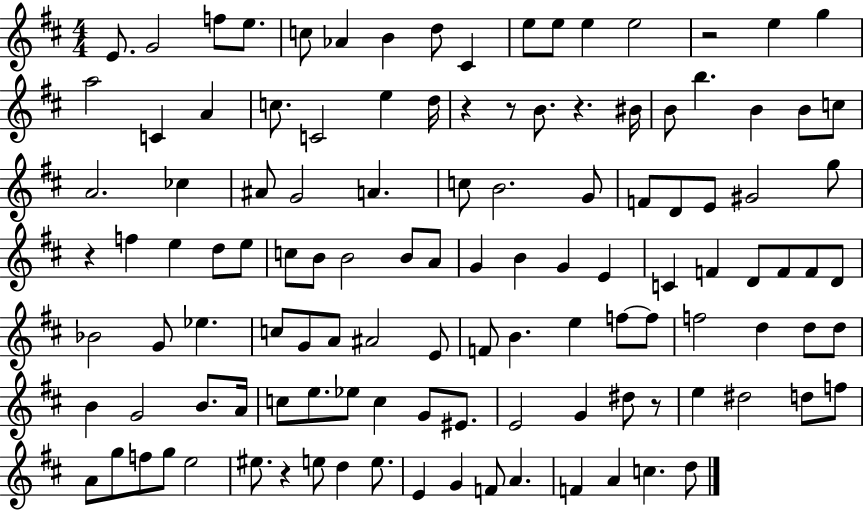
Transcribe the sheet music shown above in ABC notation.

X:1
T:
M:4/4
L:1/8
K:D
E3/2 G4 =f e3/2 | =c _A2 B2 d ^C2 | e e e2 e4 | z4 e2 g2 |
a4 =C2 A2 | =c3/2 =C4 e2 d/2 | z2 z B3/2 z3 ^B/2 | B b3 B2 B =c |
A6 _c2 | ^A G4 =A3 | =c B6 G | =F D E ^G4 =g |
z2 =f2 e2 d e | =c B B4 B A | G2 B2 G2 E2 | =C2 =F2 D =F =F D |
_B4 G _e3 | =c G A ^A4 E | =F B3 e2 =f- =f | =f4 d2 d d |
B2 G4 B3/2 A/2 | =c e3/2 _e =c2 G ^E3/2 | E4 G2 ^d z | e2 ^d4 =d =f |
A g =f g e4 | ^e3/2 z2 =e d2 =e3/2 | E2 G2 =F A3 | =F2 A2 =c3 d |]